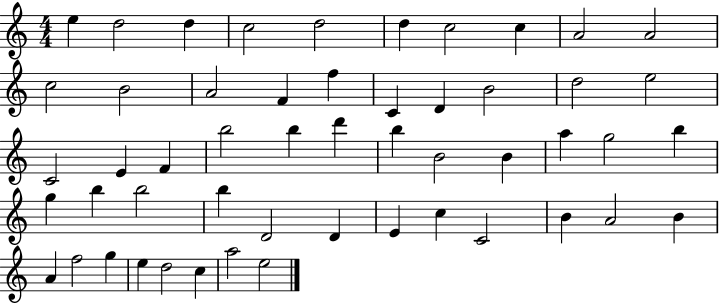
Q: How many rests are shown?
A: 0